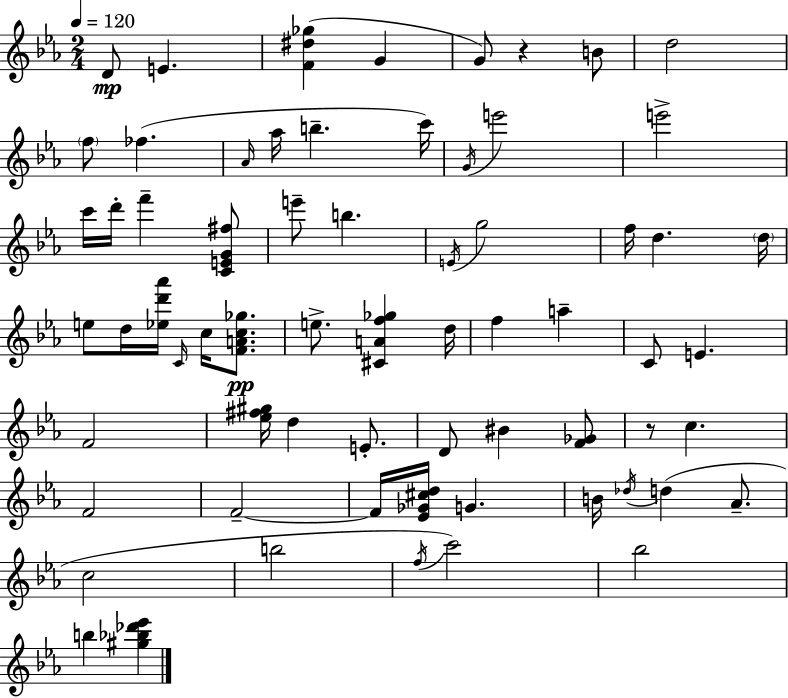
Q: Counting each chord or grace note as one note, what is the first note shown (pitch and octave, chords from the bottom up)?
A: D4